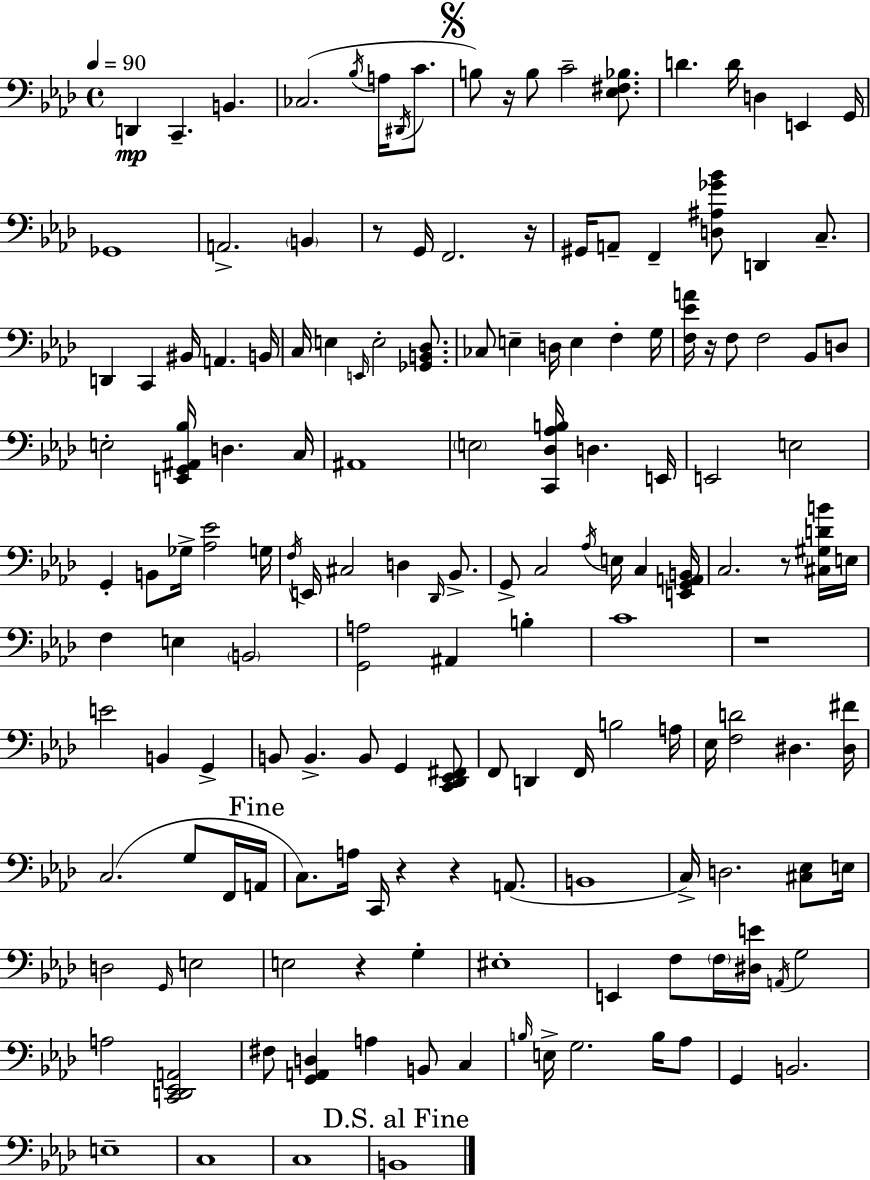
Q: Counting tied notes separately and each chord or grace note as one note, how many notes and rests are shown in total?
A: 156